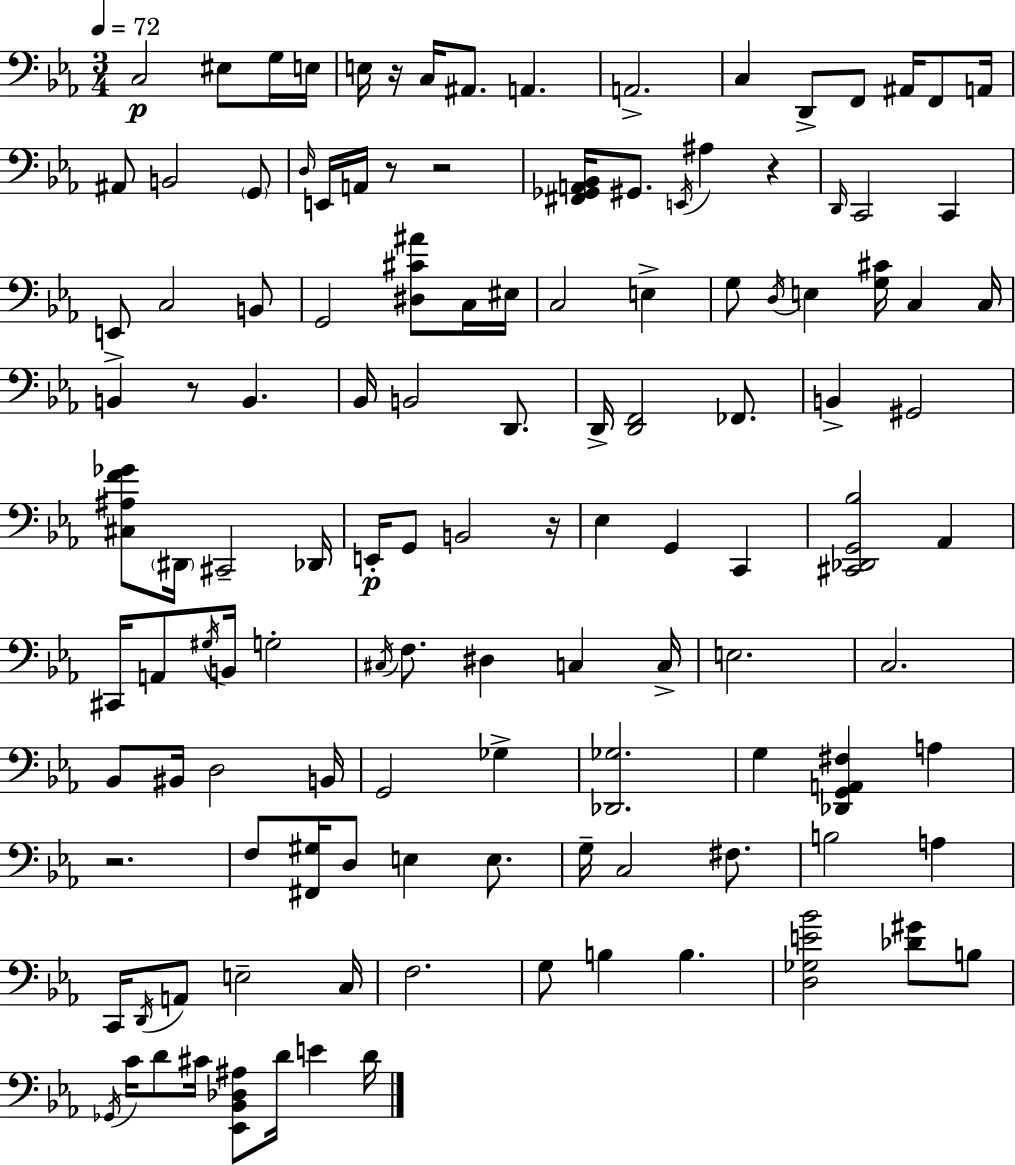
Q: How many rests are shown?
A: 7